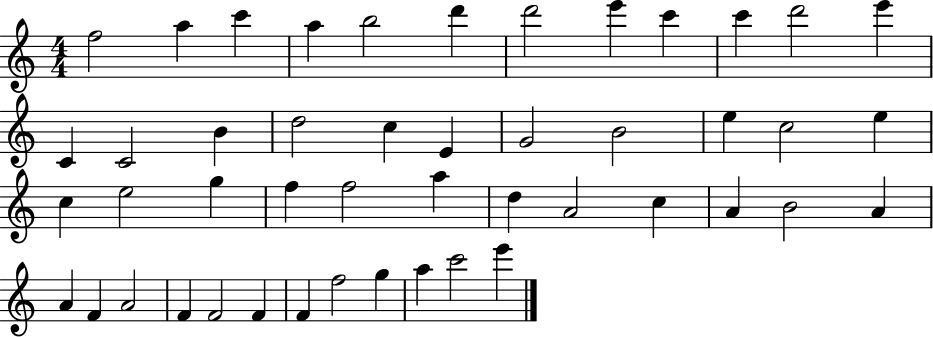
F5/h A5/q C6/q A5/q B5/h D6/q D6/h E6/q C6/q C6/q D6/h E6/q C4/q C4/h B4/q D5/h C5/q E4/q G4/h B4/h E5/q C5/h E5/q C5/q E5/h G5/q F5/q F5/h A5/q D5/q A4/h C5/q A4/q B4/h A4/q A4/q F4/q A4/h F4/q F4/h F4/q F4/q F5/h G5/q A5/q C6/h E6/q